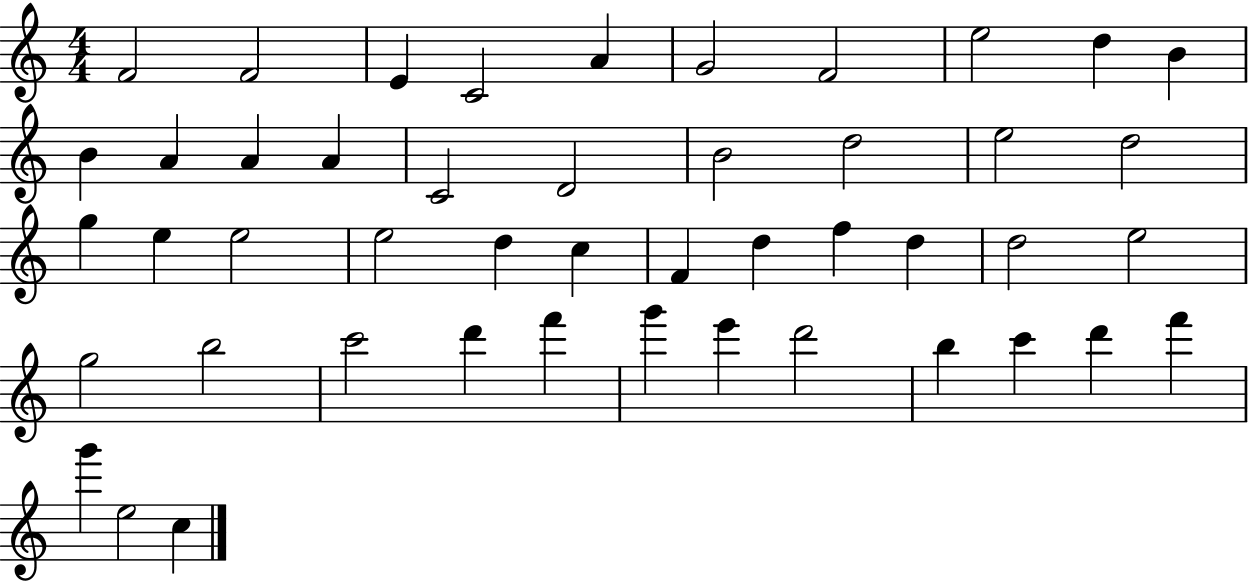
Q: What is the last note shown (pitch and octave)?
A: C5